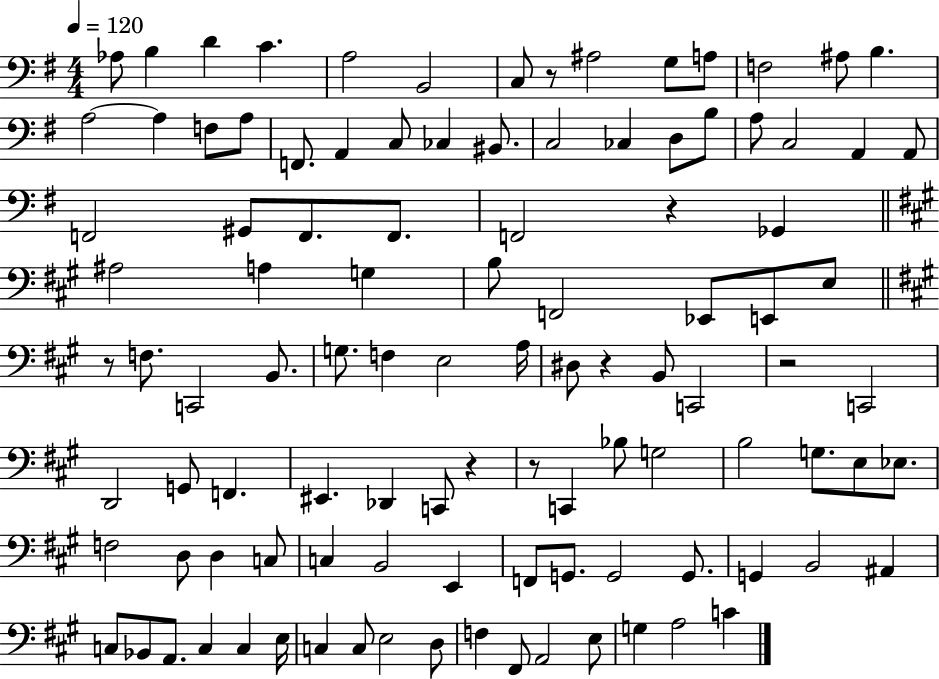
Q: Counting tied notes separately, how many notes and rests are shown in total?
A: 106